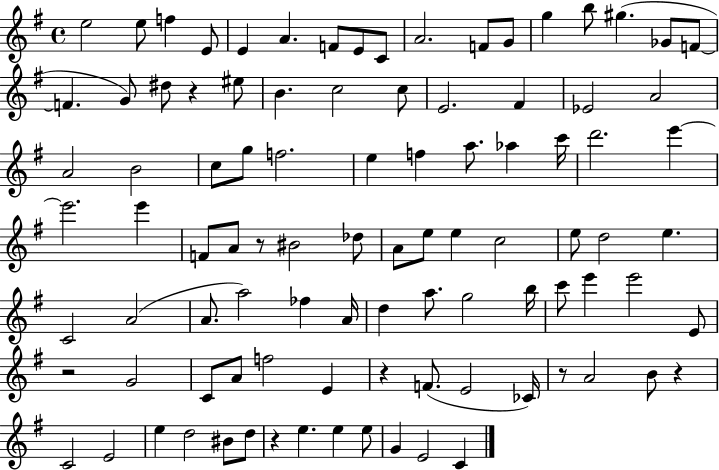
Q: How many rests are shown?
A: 7